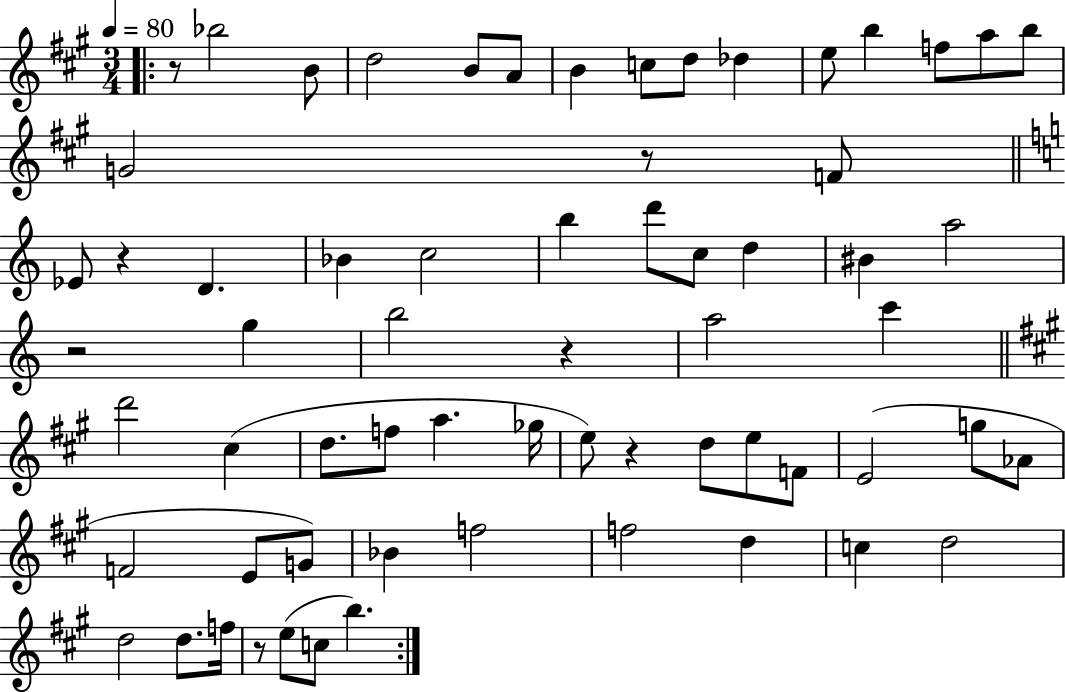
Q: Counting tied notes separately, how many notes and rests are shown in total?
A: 65